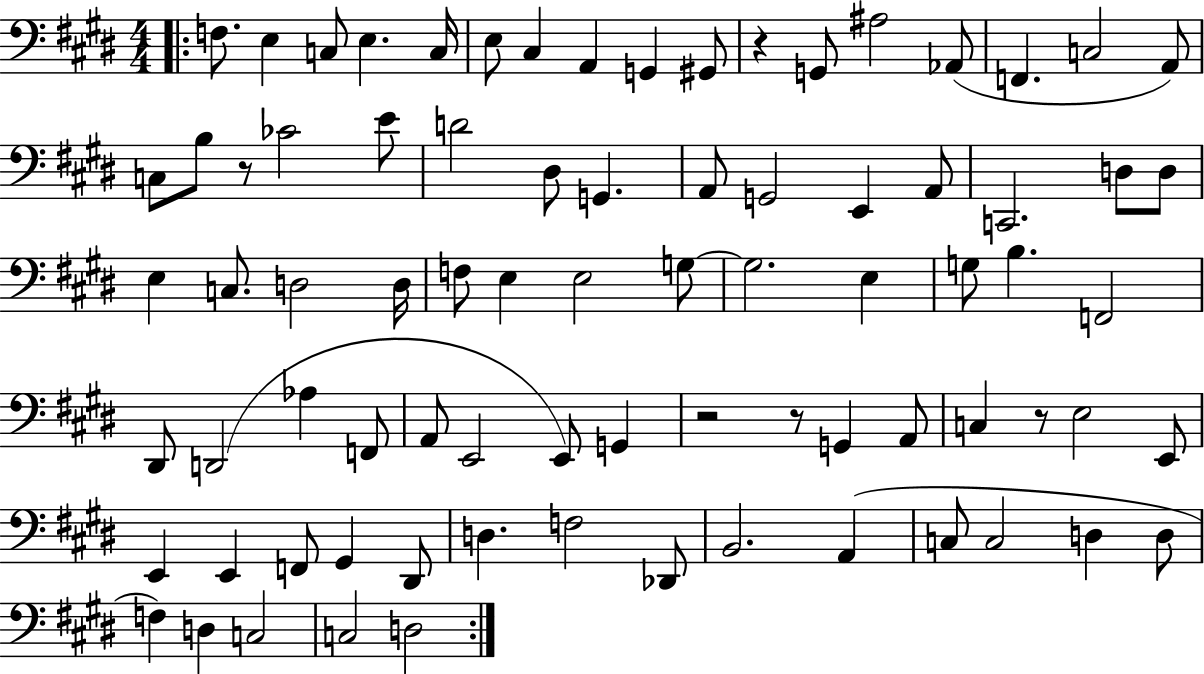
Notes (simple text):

F3/e. E3/q C3/e E3/q. C3/s E3/e C#3/q A2/q G2/q G#2/e R/q G2/e A#3/h Ab2/e F2/q. C3/h A2/e C3/e B3/e R/e Cb4/h E4/e D4/h D#3/e G2/q. A2/e G2/h E2/q A2/e C2/h. D3/e D3/e E3/q C3/e. D3/h D3/s F3/e E3/q E3/h G3/e G3/h. E3/q G3/e B3/q. F2/h D#2/e D2/h Ab3/q F2/e A2/e E2/h E2/e G2/q R/h R/e G2/q A2/e C3/q R/e E3/h E2/e E2/q E2/q F2/e G#2/q D#2/e D3/q. F3/h Db2/e B2/h. A2/q C3/e C3/h D3/q D3/e F3/q D3/q C3/h C3/h D3/h